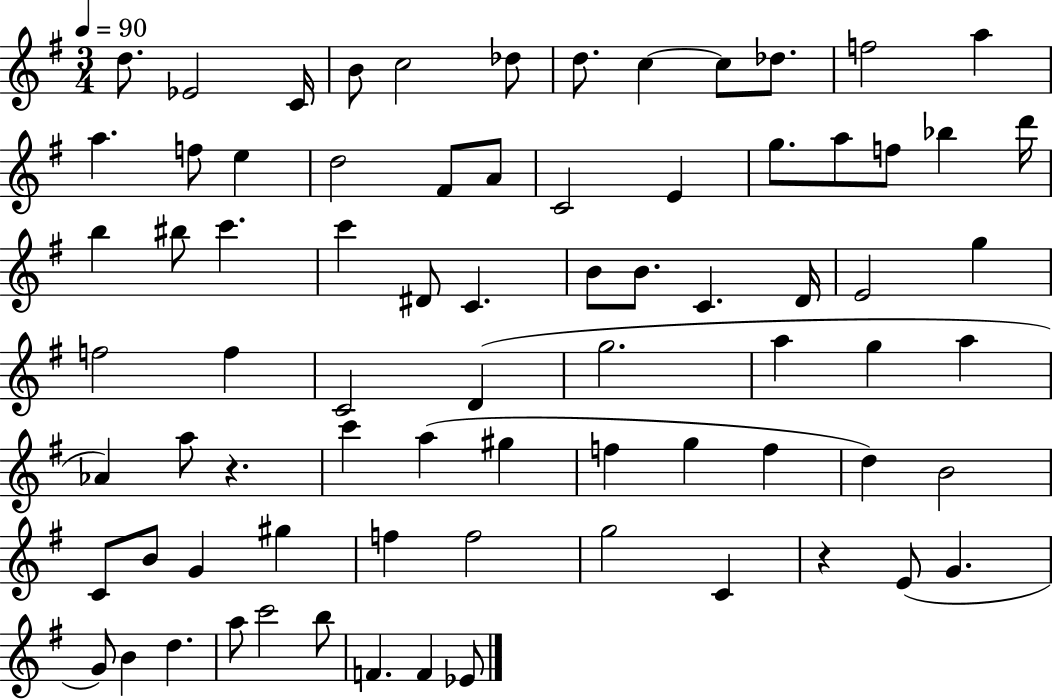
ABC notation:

X:1
T:
M:3/4
L:1/8
Q:1/4=90
K:G
d3/2 _E4 C/2 | B c4 _d | d3/2 c2- c _d3/2 | =f4 a2 |
a3 =f e2 | d4 F A | C4 E2 | g3/2 a =f _b2 d'/2 |
b2 ^b c'3 | c'2 ^D C3 | B B3/2 C3 D/2 | E4 g2 |
=f4 =f2 | C4 (D2 | g6 | a2 g2 a2 |
_A2) =a z3 | c'2 (a2 ^g2 | =f2 g2 =f2 | d2) B4 |
C B G2 ^g2 | =f2 =f4 | g4 C2 | z2 (E G3 |
G) B2 d3 | a c'4 b | =F3 =F2 _E |]